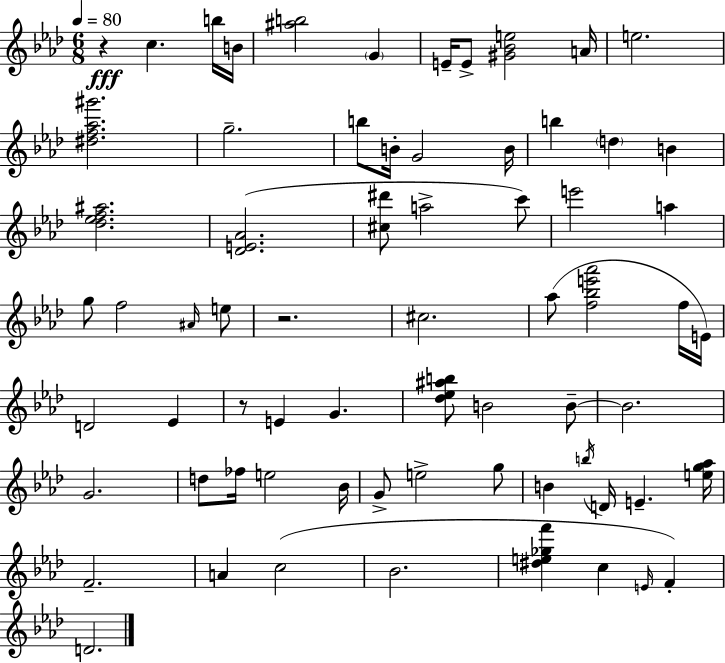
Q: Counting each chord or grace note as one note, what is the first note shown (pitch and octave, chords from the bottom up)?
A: C5